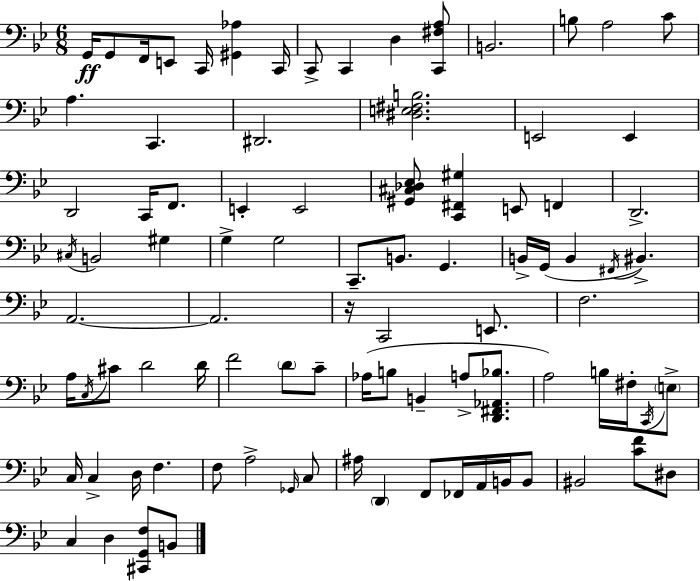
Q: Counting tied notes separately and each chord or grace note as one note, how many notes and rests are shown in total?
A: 90